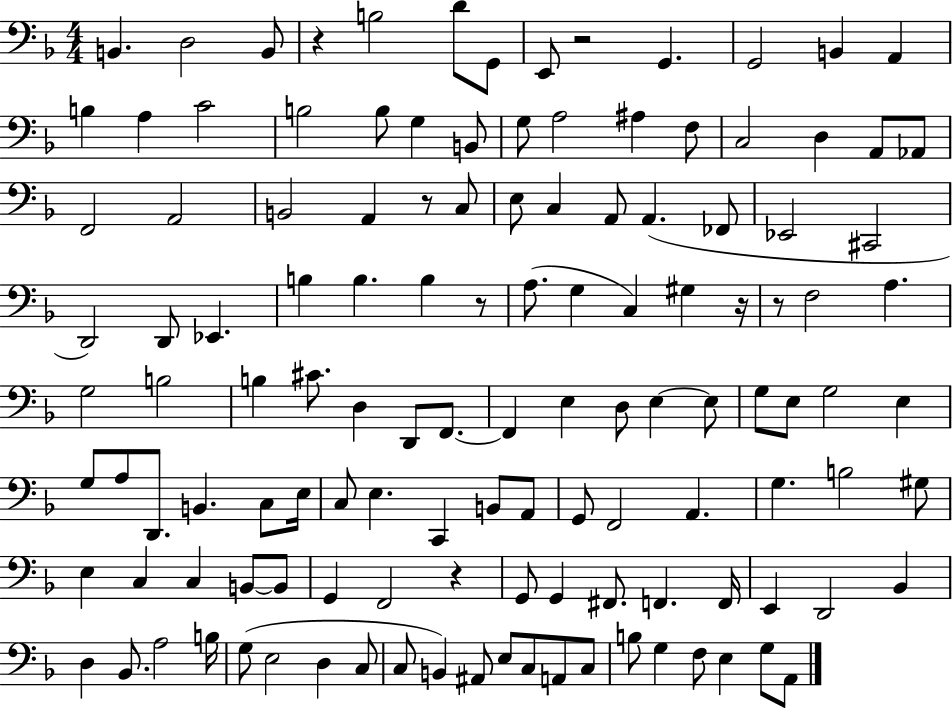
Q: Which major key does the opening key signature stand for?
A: F major